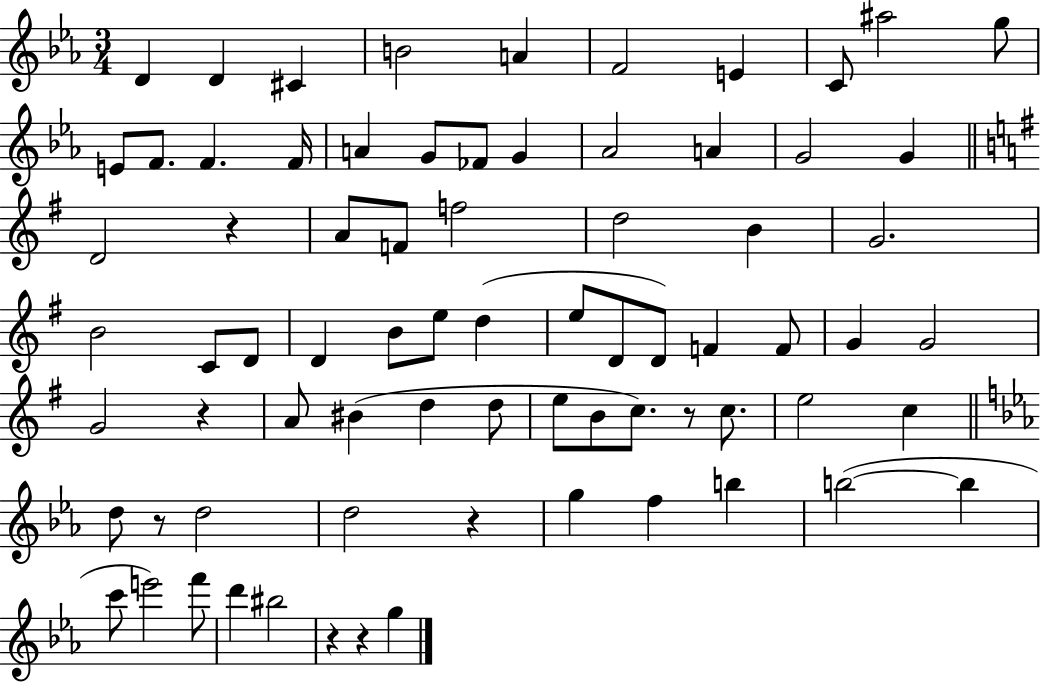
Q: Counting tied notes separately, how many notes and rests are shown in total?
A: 75